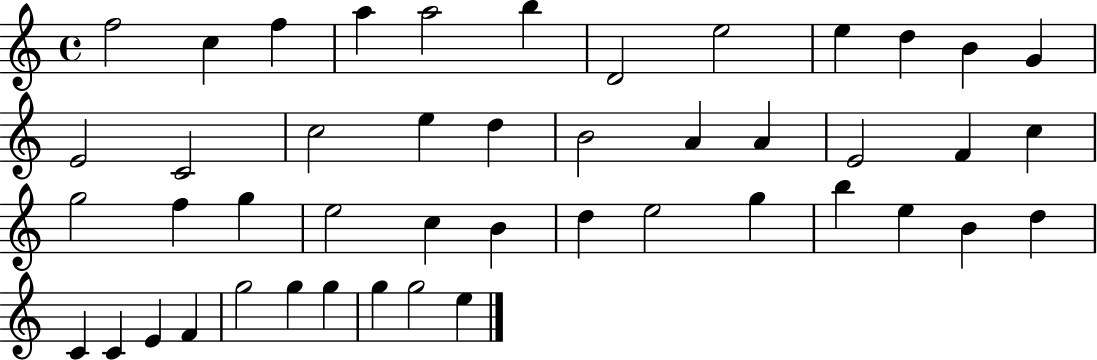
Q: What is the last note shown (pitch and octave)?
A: E5